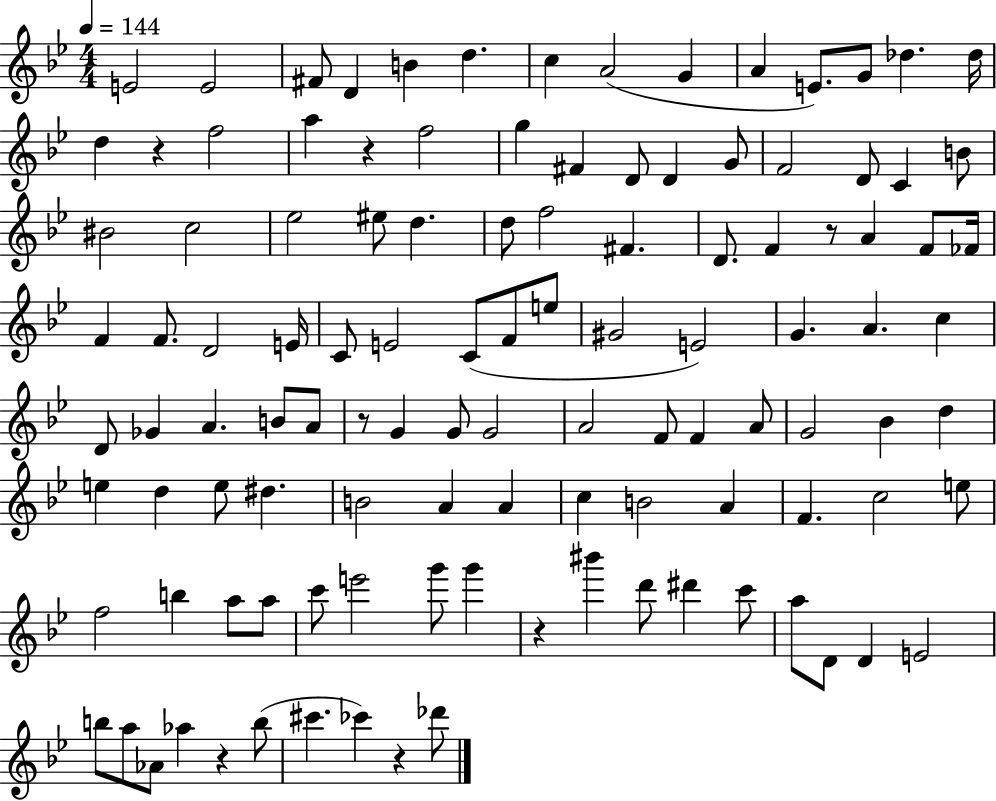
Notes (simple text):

E4/h E4/h F#4/e D4/q B4/q D5/q. C5/q A4/h G4/q A4/q E4/e. G4/e Db5/q. Db5/s D5/q R/q F5/h A5/q R/q F5/h G5/q F#4/q D4/e D4/q G4/e F4/h D4/e C4/q B4/e B#4/h C5/h Eb5/h E#5/e D5/q. D5/e F5/h F#4/q. D4/e. F4/q R/e A4/q F4/e Fb4/s F4/q F4/e. D4/h E4/s C4/e E4/h C4/e F4/e E5/e G#4/h E4/h G4/q. A4/q. C5/q D4/e Gb4/q A4/q. B4/e A4/e R/e G4/q G4/e G4/h A4/h F4/e F4/q A4/e G4/h Bb4/q D5/q E5/q D5/q E5/e D#5/q. B4/h A4/q A4/q C5/q B4/h A4/q F4/q. C5/h E5/e F5/h B5/q A5/e A5/e C6/e E6/h G6/e G6/q R/q B#6/q D6/e D#6/q C6/e A5/e D4/e D4/q E4/h B5/e A5/e Ab4/e Ab5/q R/q B5/e C#6/q. Cb6/q R/q Db6/e